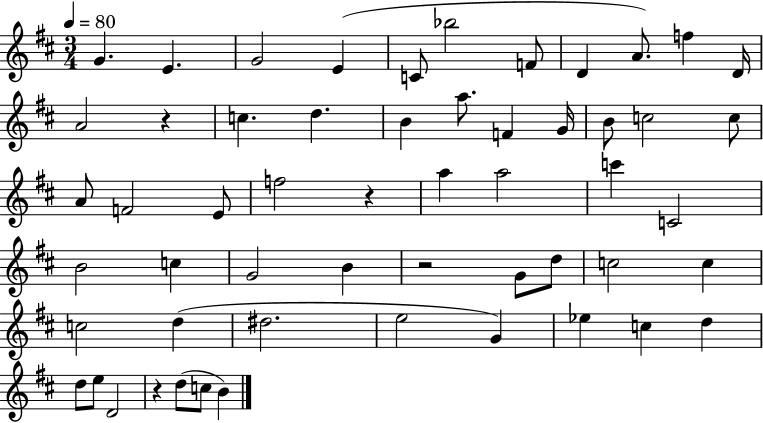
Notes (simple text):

G4/q. E4/q. G4/h E4/q C4/e Bb5/h F4/e D4/q A4/e. F5/q D4/s A4/h R/q C5/q. D5/q. B4/q A5/e. F4/q G4/s B4/e C5/h C5/e A4/e F4/h E4/e F5/h R/q A5/q A5/h C6/q C4/h B4/h C5/q G4/h B4/q R/h G4/e D5/e C5/h C5/q C5/h D5/q D#5/h. E5/h G4/q Eb5/q C5/q D5/q D5/e E5/e D4/h R/q D5/e C5/e B4/q